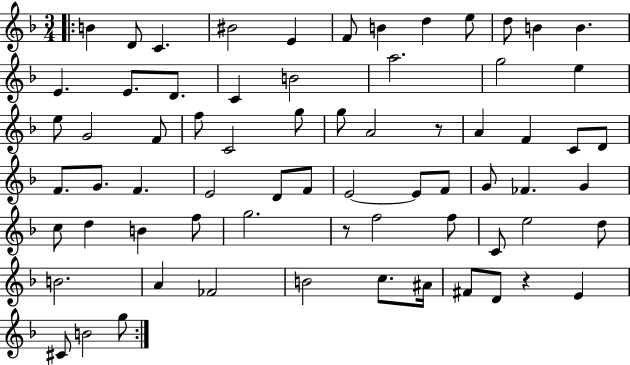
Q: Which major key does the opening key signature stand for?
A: F major